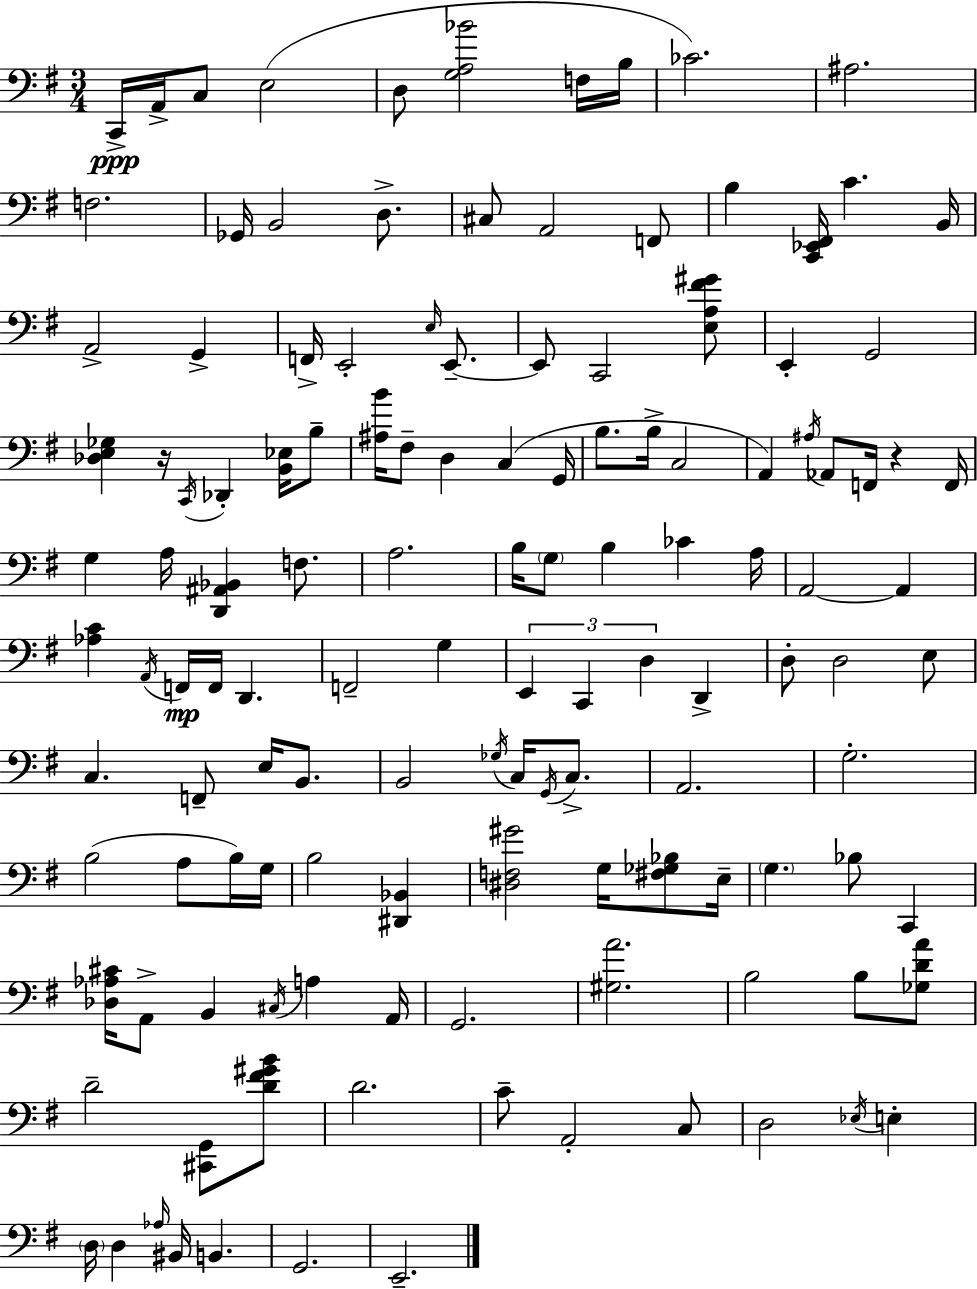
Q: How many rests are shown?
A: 2